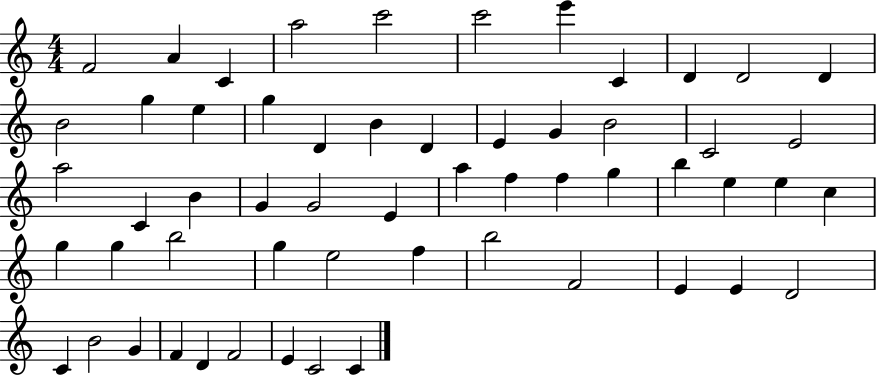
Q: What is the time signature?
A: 4/4